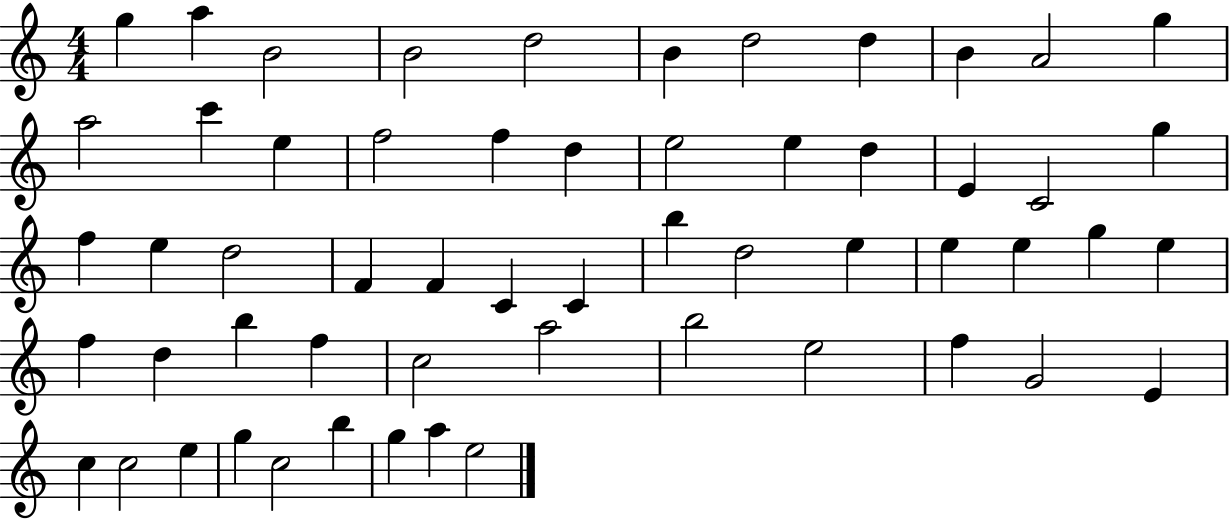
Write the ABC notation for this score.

X:1
T:
M:4/4
L:1/8
K:C
g2 a2 B4 | B4 d4 | B2 d4 d2 | B2 A4 g2 |
a4 c'2 e2 | f4 f2 d2 | e4 e2 d2 | E2 C4 g2 |
f2 e2 d4 | F2 F2 C2 C2 | b2 d4 e2 | e2 e2 g2 e2 |
f2 d2 b2 f2 | c4 a4 | b4 e4 | f2 G4 E2 |
c2 c4 e2 | g2 c4 b2 | g2 a2 e4 |]